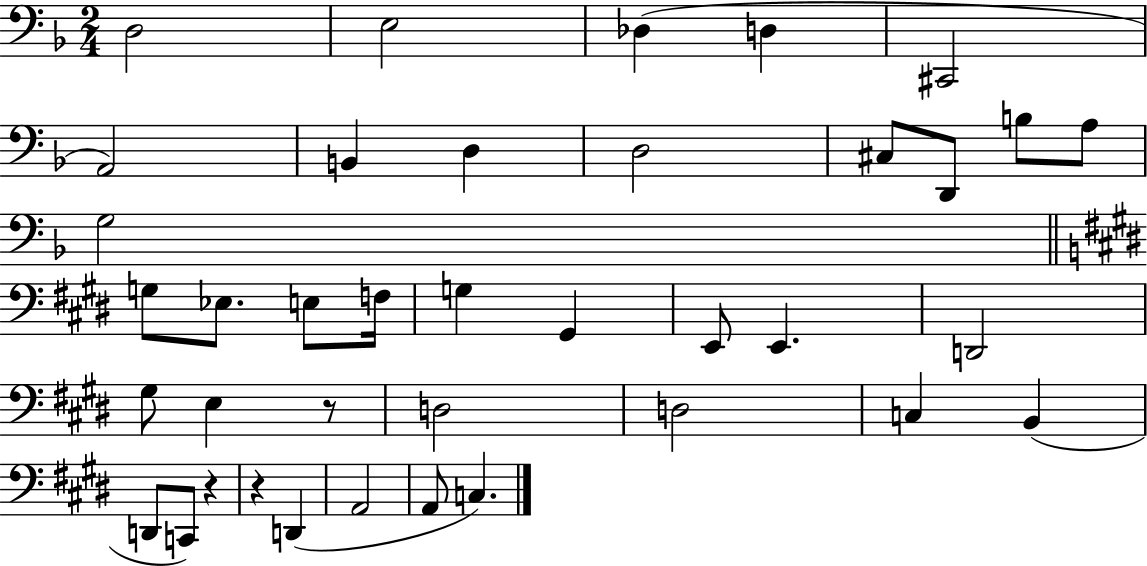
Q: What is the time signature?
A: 2/4